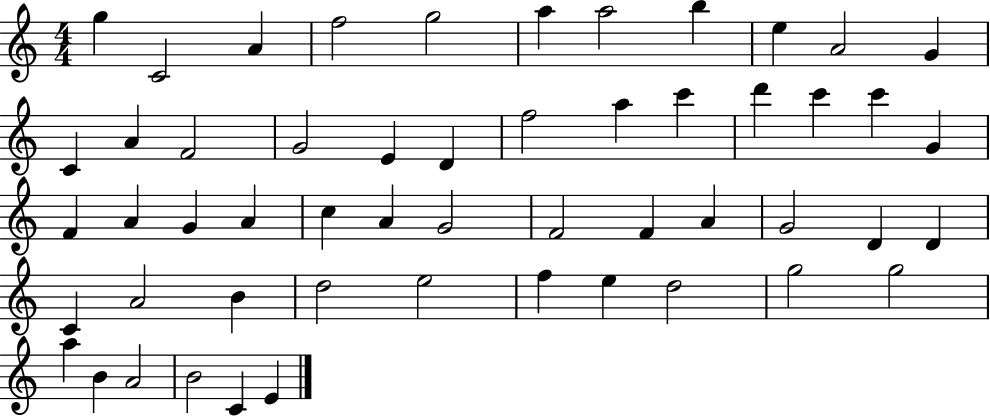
{
  \clef treble
  \numericTimeSignature
  \time 4/4
  \key c \major
  g''4 c'2 a'4 | f''2 g''2 | a''4 a''2 b''4 | e''4 a'2 g'4 | \break c'4 a'4 f'2 | g'2 e'4 d'4 | f''2 a''4 c'''4 | d'''4 c'''4 c'''4 g'4 | \break f'4 a'4 g'4 a'4 | c''4 a'4 g'2 | f'2 f'4 a'4 | g'2 d'4 d'4 | \break c'4 a'2 b'4 | d''2 e''2 | f''4 e''4 d''2 | g''2 g''2 | \break a''4 b'4 a'2 | b'2 c'4 e'4 | \bar "|."
}